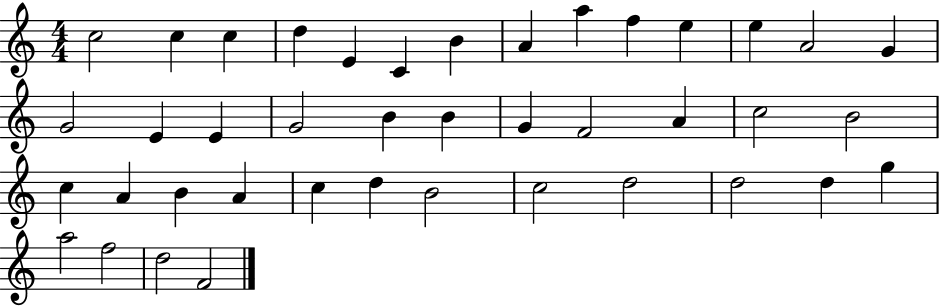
C5/h C5/q C5/q D5/q E4/q C4/q B4/q A4/q A5/q F5/q E5/q E5/q A4/h G4/q G4/h E4/q E4/q G4/h B4/q B4/q G4/q F4/h A4/q C5/h B4/h C5/q A4/q B4/q A4/q C5/q D5/q B4/h C5/h D5/h D5/h D5/q G5/q A5/h F5/h D5/h F4/h